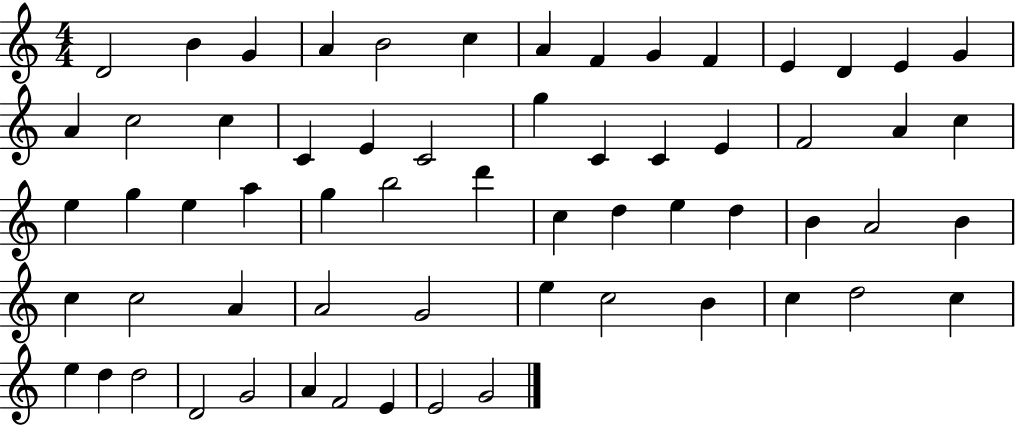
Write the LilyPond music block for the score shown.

{
  \clef treble
  \numericTimeSignature
  \time 4/4
  \key c \major
  d'2 b'4 g'4 | a'4 b'2 c''4 | a'4 f'4 g'4 f'4 | e'4 d'4 e'4 g'4 | \break a'4 c''2 c''4 | c'4 e'4 c'2 | g''4 c'4 c'4 e'4 | f'2 a'4 c''4 | \break e''4 g''4 e''4 a''4 | g''4 b''2 d'''4 | c''4 d''4 e''4 d''4 | b'4 a'2 b'4 | \break c''4 c''2 a'4 | a'2 g'2 | e''4 c''2 b'4 | c''4 d''2 c''4 | \break e''4 d''4 d''2 | d'2 g'2 | a'4 f'2 e'4 | e'2 g'2 | \break \bar "|."
}